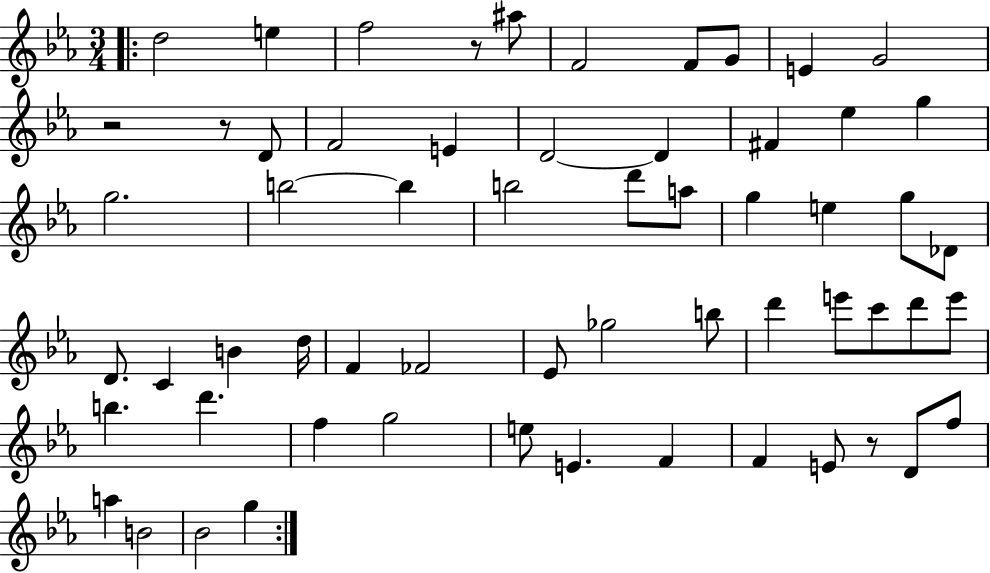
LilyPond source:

{
  \clef treble
  \numericTimeSignature
  \time 3/4
  \key ees \major
  \repeat volta 2 { \bar ".|:" d''2 e''4 | f''2 r8 ais''8 | f'2 f'8 g'8 | e'4 g'2 | \break r2 r8 d'8 | f'2 e'4 | d'2~ d'4 | fis'4 ees''4 g''4 | \break g''2. | b''2~ b''4 | b''2 d'''8 a''8 | g''4 e''4 g''8 des'8 | \break d'8. c'4 b'4 d''16 | f'4 fes'2 | ees'8 ges''2 b''8 | d'''4 e'''8 c'''8 d'''8 e'''8 | \break b''4. d'''4. | f''4 g''2 | e''8 e'4. f'4 | f'4 e'8 r8 d'8 f''8 | \break a''4 b'2 | bes'2 g''4 | }
}